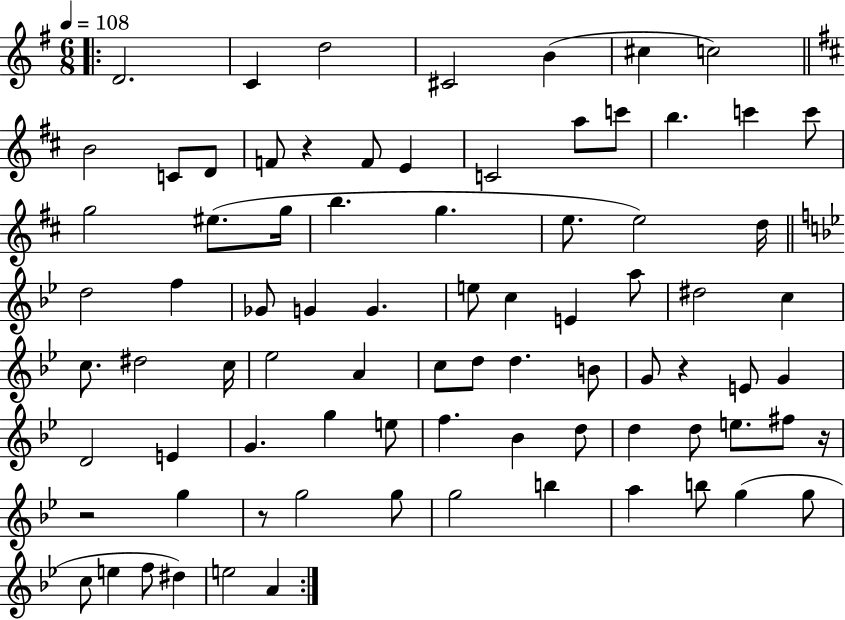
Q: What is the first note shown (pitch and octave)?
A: D4